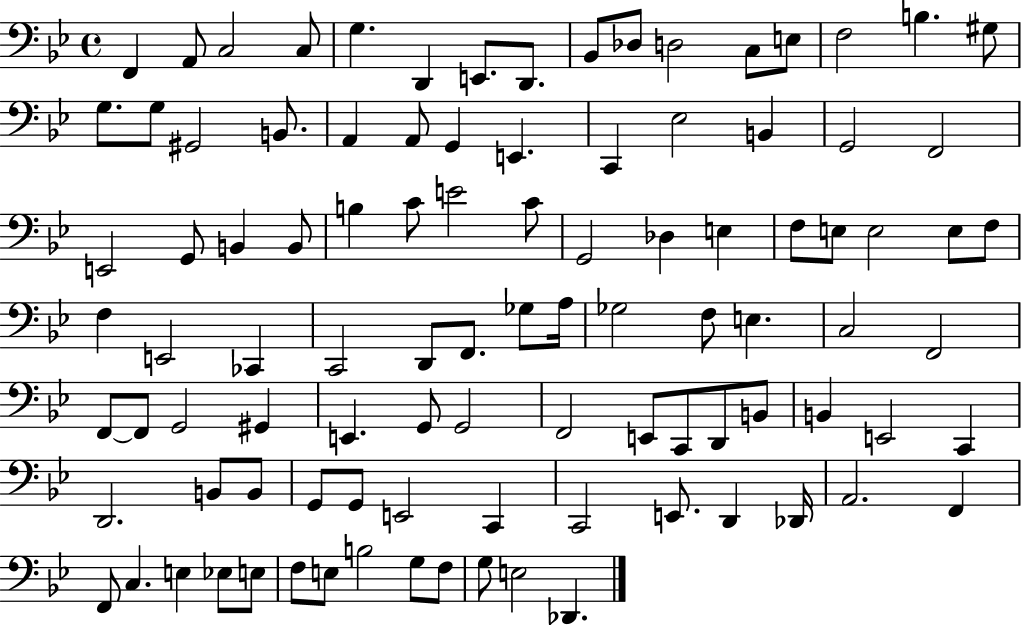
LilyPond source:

{
  \clef bass
  \time 4/4
  \defaultTimeSignature
  \key bes \major
  f,4 a,8 c2 c8 | g4. d,4 e,8. d,8. | bes,8 des8 d2 c8 e8 | f2 b4. gis8 | \break g8. g8 gis,2 b,8. | a,4 a,8 g,4 e,4. | c,4 ees2 b,4 | g,2 f,2 | \break e,2 g,8 b,4 b,8 | b4 c'8 e'2 c'8 | g,2 des4 e4 | f8 e8 e2 e8 f8 | \break f4 e,2 ces,4 | c,2 d,8 f,8. ges8 a16 | ges2 f8 e4. | c2 f,2 | \break f,8~ f,8 g,2 gis,4 | e,4. g,8 g,2 | f,2 e,8 c,8 d,8 b,8 | b,4 e,2 c,4 | \break d,2. b,8 b,8 | g,8 g,8 e,2 c,4 | c,2 e,8. d,4 des,16 | a,2. f,4 | \break f,8 c4. e4 ees8 e8 | f8 e8 b2 g8 f8 | g8 e2 des,4. | \bar "|."
}